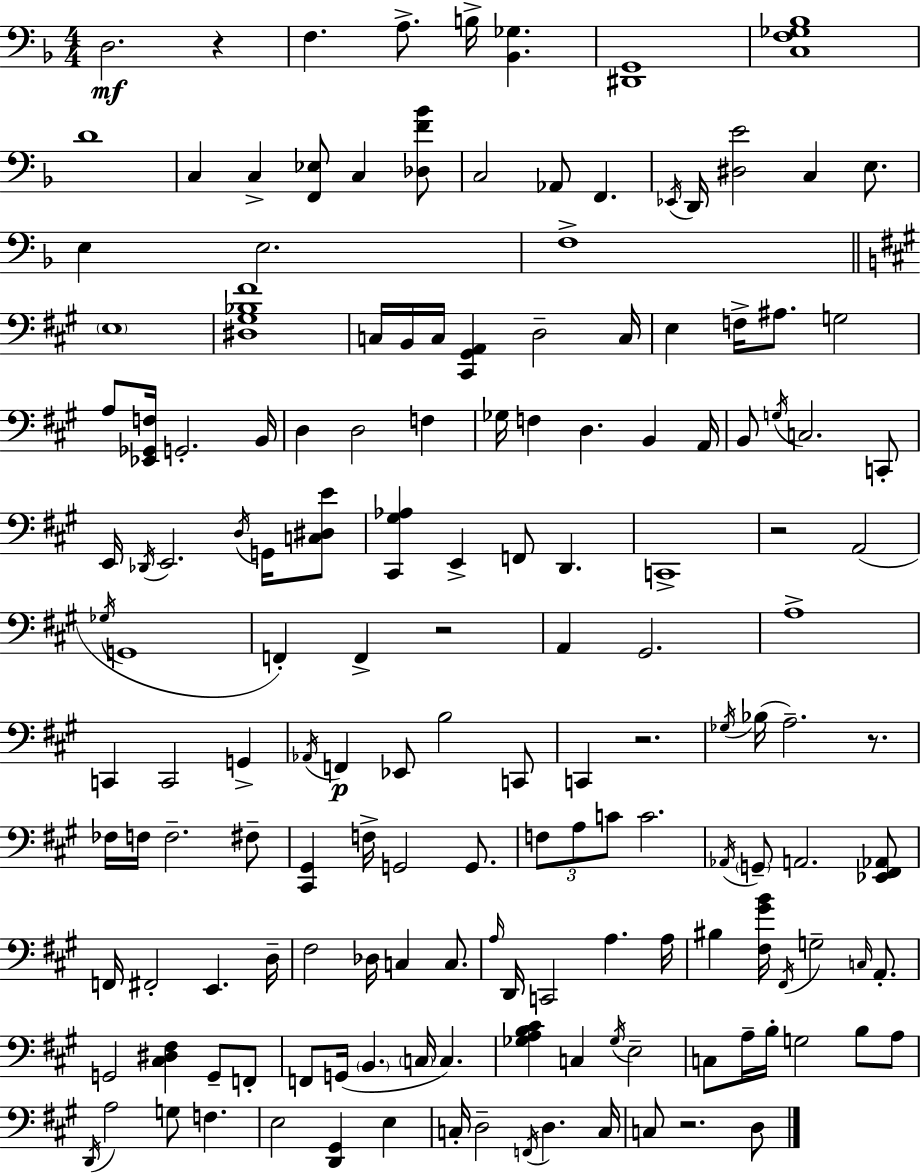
{
  \clef bass
  \numericTimeSignature
  \time 4/4
  \key d \minor
  d2.\mf r4 | f4. a8.-> b16-> <bes, ges>4. | <dis, g,>1 | <c f ges bes>1 | \break d'1 | c4 c4-> <f, ees>8 c4 <des f' bes'>8 | c2 aes,8 f,4. | \acciaccatura { ees,16 } d,16 <dis e'>2 c4 e8. | \break e4 e2. | f1-> | \bar "||" \break \key a \major \parenthesize e1 | <dis gis bes fis'>1 | c16 b,16 c16 <cis, gis, a,>4 d2-- c16 | e4 f16-> ais8. g2 | \break a8 <ees, ges, f>16 g,2.-. b,16 | d4 d2 f4 | ges16 f4 d4. b,4 a,16 | b,8 \acciaccatura { g16 } c2. c,8-. | \break e,16 \acciaccatura { des,16 } e,2. \acciaccatura { d16 } g,16 <c dis e'>8 | <cis, gis aes>4 e,4-> f,8 d,4. | c,1-> | r2 a,2( | \break \acciaccatura { ges16 } g,1 | f,4-.) f,4-> r2 | a,4 gis,2. | a1-> | \break c,4 c,2 g,4-> | \acciaccatura { aes,16 } f,4\p ees,8 b2 c,8 | c,4 r2. | \acciaccatura { ges16 }( bes16 a2.--) r8. | \break fes16 f16 f2.-- fis8-- | <cis, gis,>4 f16-> g,2 g,8. | \tuplet 3/2 { f8 a8 c'8 } c'2. | \acciaccatura { aes,16 } \parenthesize g,8-- a,2. <ees, fis, aes,>8 | \break f,16 fis,2-. e,4. d16-- | fis2 des16 c4 c8. | \grace { a16 } d,16 c,2 a4. a16 | bis4 <fis gis' b'>16 \acciaccatura { fis,16 } g2-- \grace { c16 } a,8.-. | \break g,2 <cis dis fis>4 g,8-- f,8-. | f,8 g,16( \parenthesize b,4. \parenthesize c16 c4.) | <ges a b cis'>4 c4 \acciaccatura { ges16 } e2-- | c8 a16-- b16-. g2 b8 a8 | \break \acciaccatura { d,16 } a2 g8 f4. | e2 <d, gis,>4 e4 | c16-. d2-- \acciaccatura { f,16 } d4. c16 | c8 r2. d8 | \break \bar "|."
}